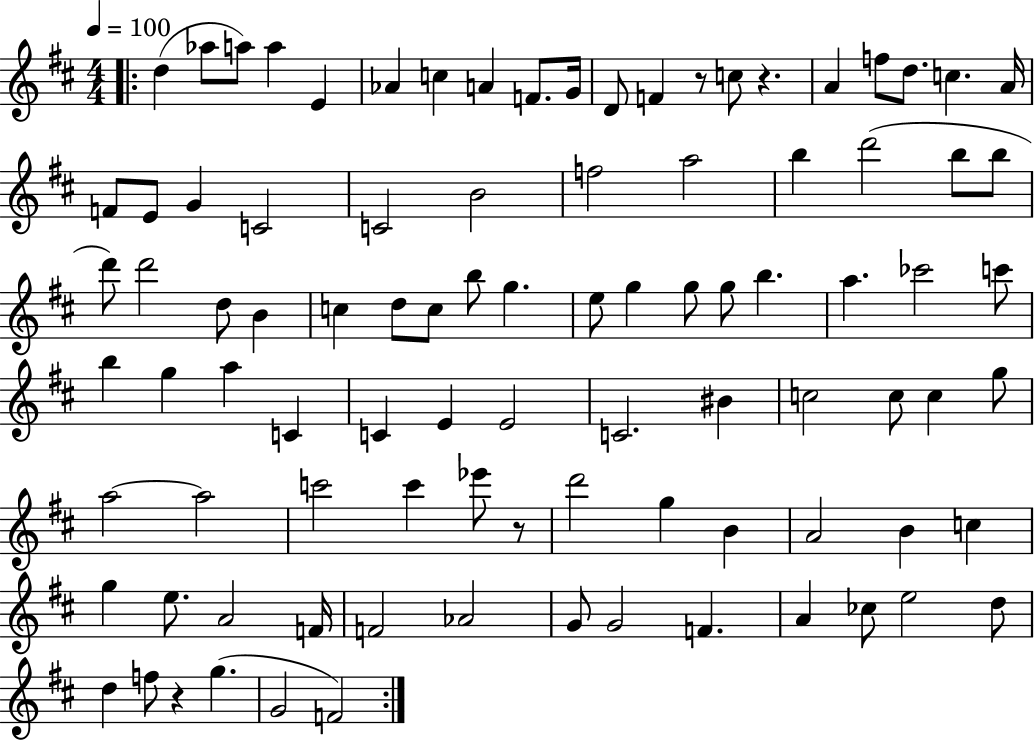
D5/q Ab5/e A5/e A5/q E4/q Ab4/q C5/q A4/q F4/e. G4/s D4/e F4/q R/e C5/e R/q. A4/q F5/e D5/e. C5/q. A4/s F4/e E4/e G4/q C4/h C4/h B4/h F5/h A5/h B5/q D6/h B5/e B5/e D6/e D6/h D5/e B4/q C5/q D5/e C5/e B5/e G5/q. E5/e G5/q G5/e G5/e B5/q. A5/q. Cb6/h C6/e B5/q G5/q A5/q C4/q C4/q E4/q E4/h C4/h. B#4/q C5/h C5/e C5/q G5/e A5/h A5/h C6/h C6/q Eb6/e R/e D6/h G5/q B4/q A4/h B4/q C5/q G5/q E5/e. A4/h F4/s F4/h Ab4/h G4/e G4/h F4/q. A4/q Cb5/e E5/h D5/e D5/q F5/e R/q G5/q. G4/h F4/h